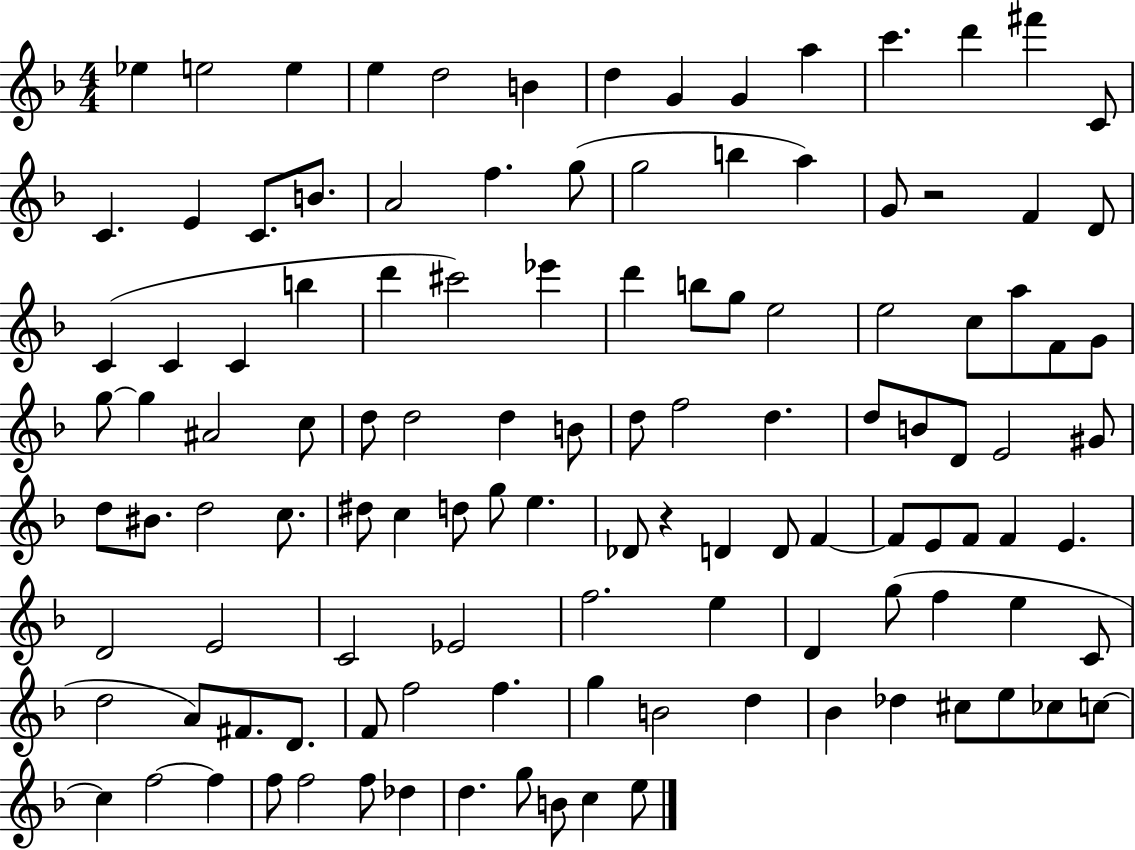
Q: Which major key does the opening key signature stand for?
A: F major